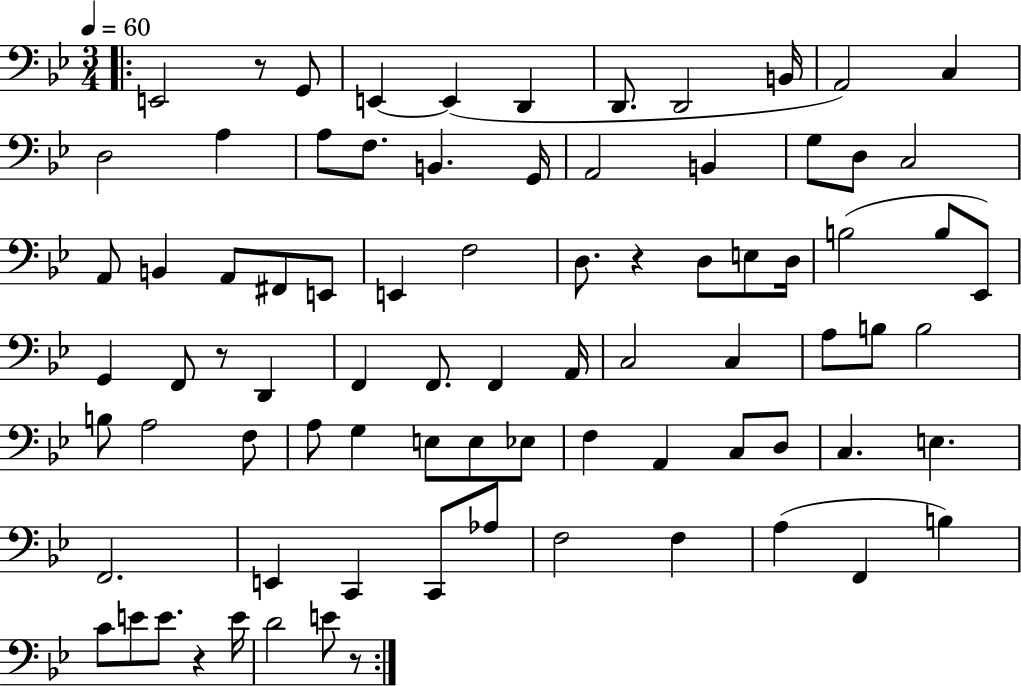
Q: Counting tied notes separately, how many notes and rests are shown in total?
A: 82